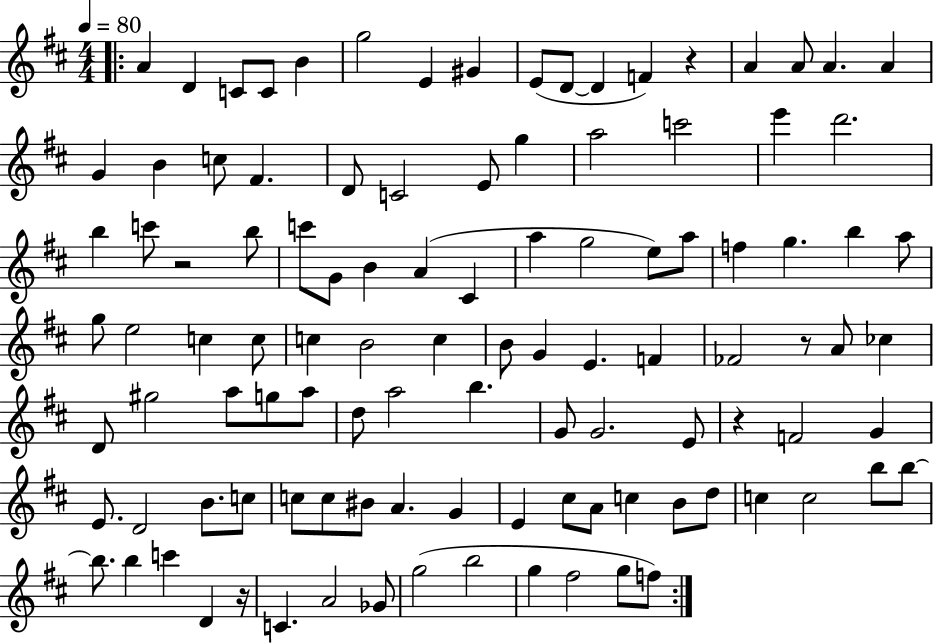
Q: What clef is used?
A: treble